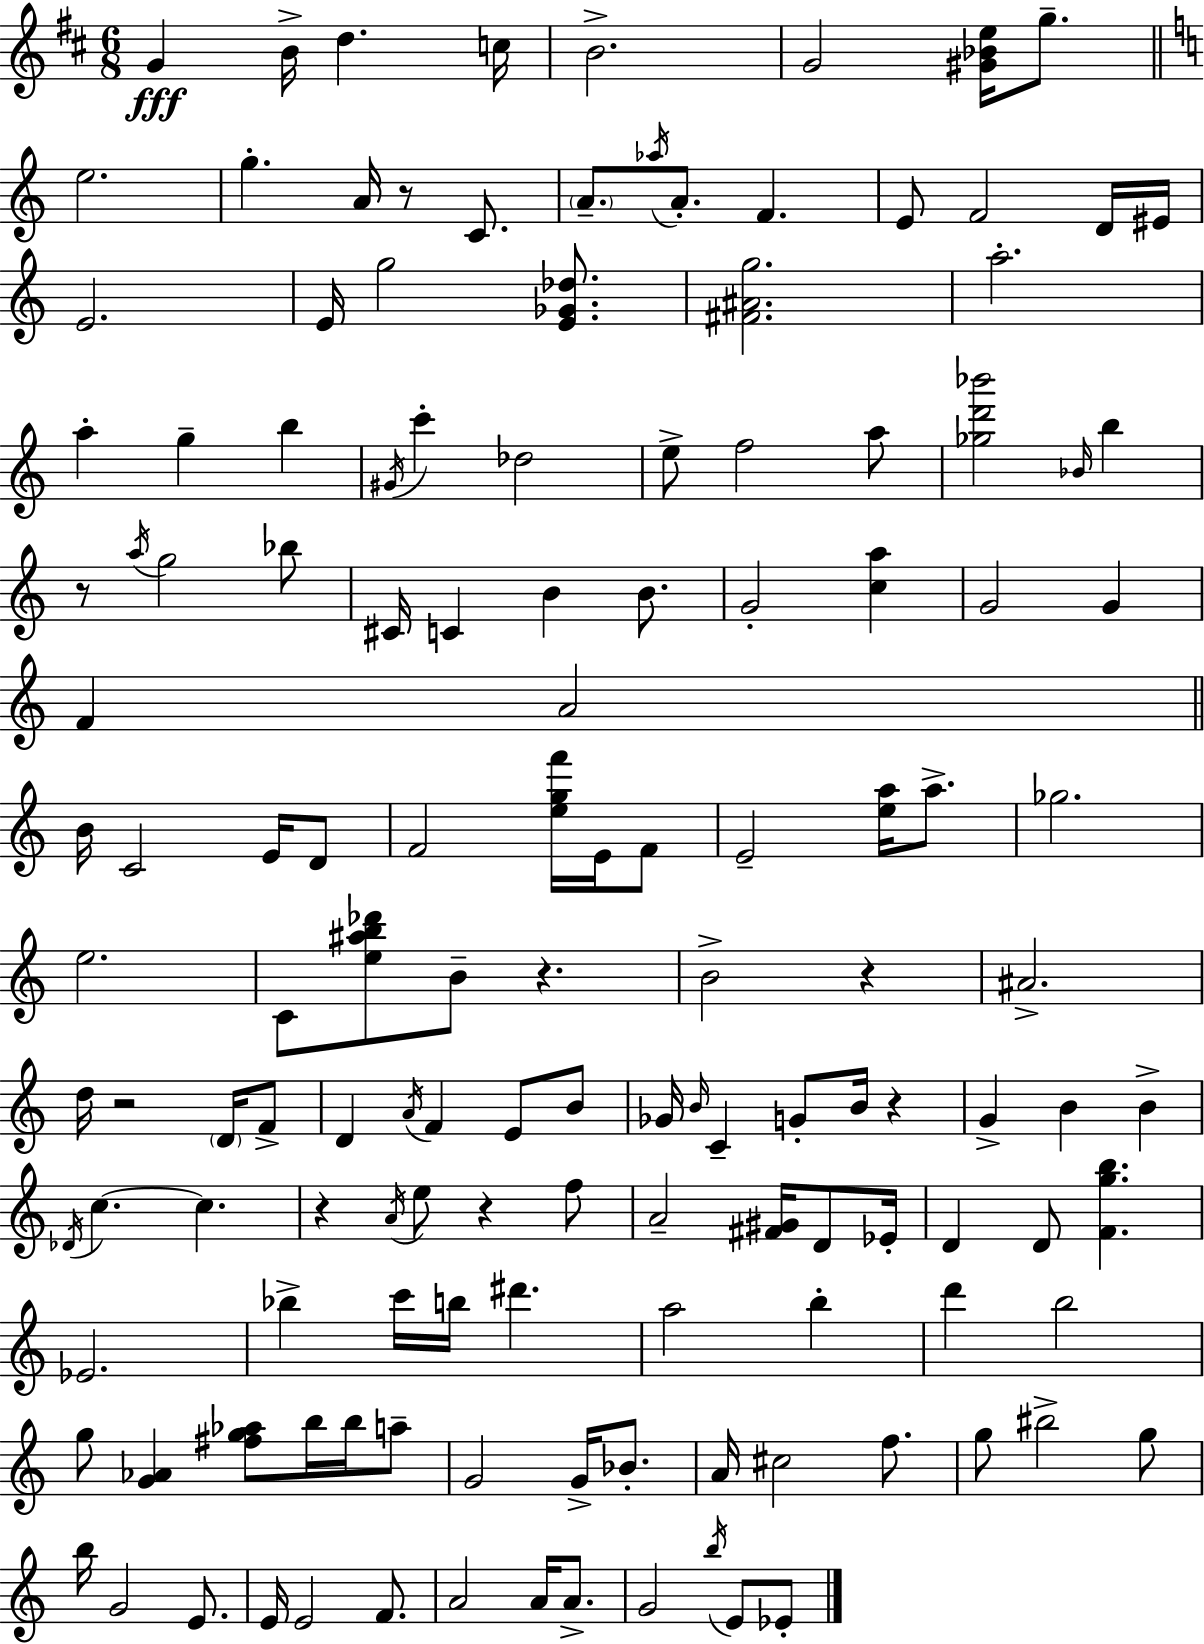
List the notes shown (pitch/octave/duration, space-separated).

G4/q B4/s D5/q. C5/s B4/h. G4/h [G#4,Bb4,E5]/s G5/e. E5/h. G5/q. A4/s R/e C4/e. A4/e. {Ab5/s} A4/e. F4/q. E4/e F4/h D4/s E#4/s E4/h. E4/s G5/h [E4,Gb4,Db5]/e. [F#4,A#4,G5]/h. A5/h. A5/q G5/q B5/q {G#4/s} C6/q Db5/h E5/e F5/h A5/e [Gb5,D6,Bb6]/h {Bb4/s} B5/q R/e {A5/s} G5/h Bb5/e C#4/s C4/q B4/q B4/e. G4/h [C5,A5]/q G4/h G4/q F4/q A4/h B4/s C4/h E4/s D4/e F4/h [E5,G5,F6]/s E4/s F4/e E4/h [E5,A5]/s A5/e. Gb5/h. E5/h. C4/e [E5,A#5,B5,Db6]/e B4/e R/q. B4/h R/q A#4/h. D5/s R/h D4/s F4/e D4/q {A4/s} F4/q E4/e B4/e Gb4/s {B4/s} C4/q G4/e B4/s R/q G4/q B4/q B4/q {Db4/s} C5/q. C5/q. R/q {A4/s} E5/e R/q F5/e A4/h [F#4,G#4]/s D4/e Eb4/s D4/q D4/e [F4,G5,B5]/q. Eb4/h. Bb5/q C6/s B5/s D#6/q. A5/h B5/q D6/q B5/h G5/e [G4,Ab4]/q [F#5,G5,Ab5]/e B5/s B5/s A5/e G4/h G4/s Bb4/e. A4/s C#5/h F5/e. G5/e B#5/h G5/e B5/s G4/h E4/e. E4/s E4/h F4/e. A4/h A4/s A4/e. G4/h {B5/s} E4/e Eb4/e